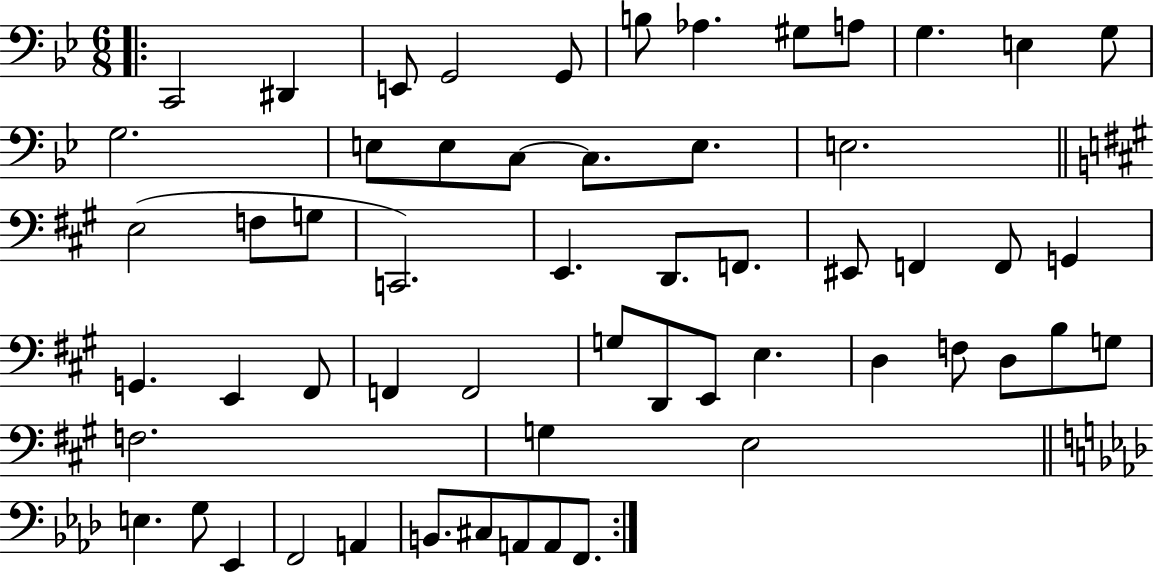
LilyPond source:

{
  \clef bass
  \numericTimeSignature
  \time 6/8
  \key bes \major
  \repeat volta 2 { \bar ".|:" c,2 dis,4 | e,8 g,2 g,8 | b8 aes4. gis8 a8 | g4. e4 g8 | \break g2. | e8 e8 c8~ c8. e8. | e2. | \bar "||" \break \key a \major e2( f8 g8 | c,2.) | e,4. d,8. f,8. | eis,8 f,4 f,8 g,4 | \break g,4. e,4 fis,8 | f,4 f,2 | g8 d,8 e,8 e4. | d4 f8 d8 b8 g8 | \break f2. | g4 e2 | \bar "||" \break \key aes \major e4. g8 ees,4 | f,2 a,4 | b,8. cis8 a,8 a,8 f,8. | }
}